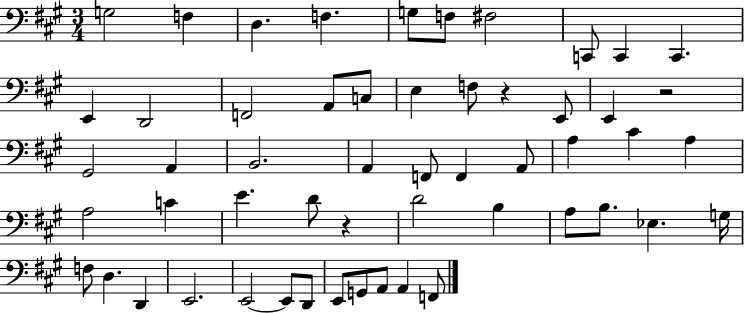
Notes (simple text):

G3/h F3/q D3/q. F3/q. G3/e F3/e F#3/h C2/e C2/q C2/q. E2/q D2/h F2/h A2/e C3/e E3/q F3/e R/q E2/e E2/q R/h G#2/h A2/q B2/h. A2/q F2/e F2/q A2/e A3/q C#4/q A3/q A3/h C4/q E4/q. D4/e R/q D4/h B3/q A3/e B3/e. Eb3/q. G3/s F3/e D3/q. D2/q E2/h. E2/h E2/e D2/e E2/e G2/e A2/e A2/q F2/e